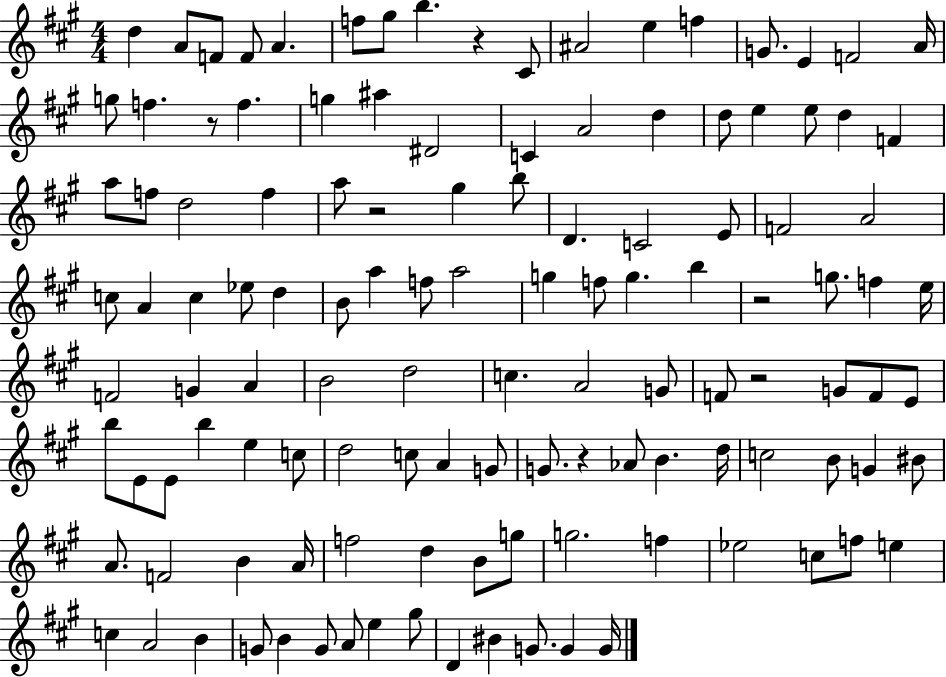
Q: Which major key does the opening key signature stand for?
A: A major